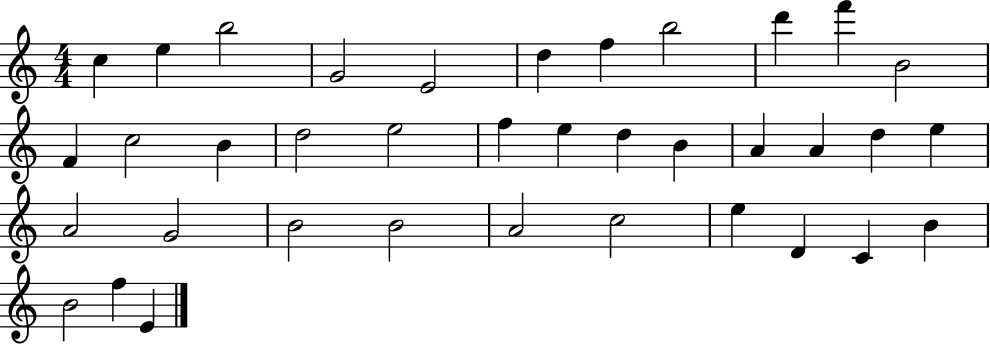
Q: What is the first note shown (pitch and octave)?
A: C5